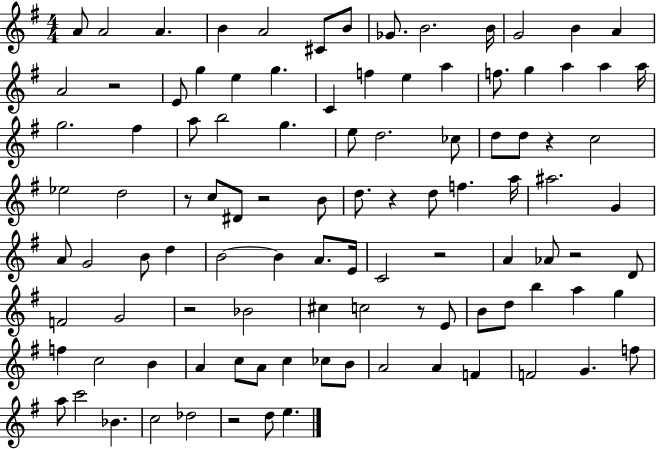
A4/e A4/h A4/q. B4/q A4/h C#4/e B4/e Gb4/e. B4/h. B4/s G4/h B4/q A4/q A4/h R/h E4/e G5/q E5/q G5/q. C4/q F5/q E5/q A5/q F5/e. G5/q A5/q A5/q A5/s G5/h. F#5/q A5/e B5/h G5/q. E5/e D5/h. Cb5/e D5/e D5/e R/q C5/h Eb5/h D5/h R/e C5/e D#4/e R/h B4/e D5/e. R/q D5/e F5/q. A5/s A#5/h. G4/q A4/e G4/h B4/e D5/q B4/h B4/q A4/e. E4/s C4/h R/h A4/q Ab4/e R/h D4/e F4/h G4/h R/h Bb4/h C#5/q C5/h R/e E4/e B4/e D5/e B5/q A5/q G5/q F5/q C5/h B4/q A4/q C5/e A4/e C5/q Cb5/e B4/e A4/h A4/q F4/q F4/h G4/q. F5/e A5/e C6/h Bb4/q. C5/h Db5/h R/h D5/e E5/q.